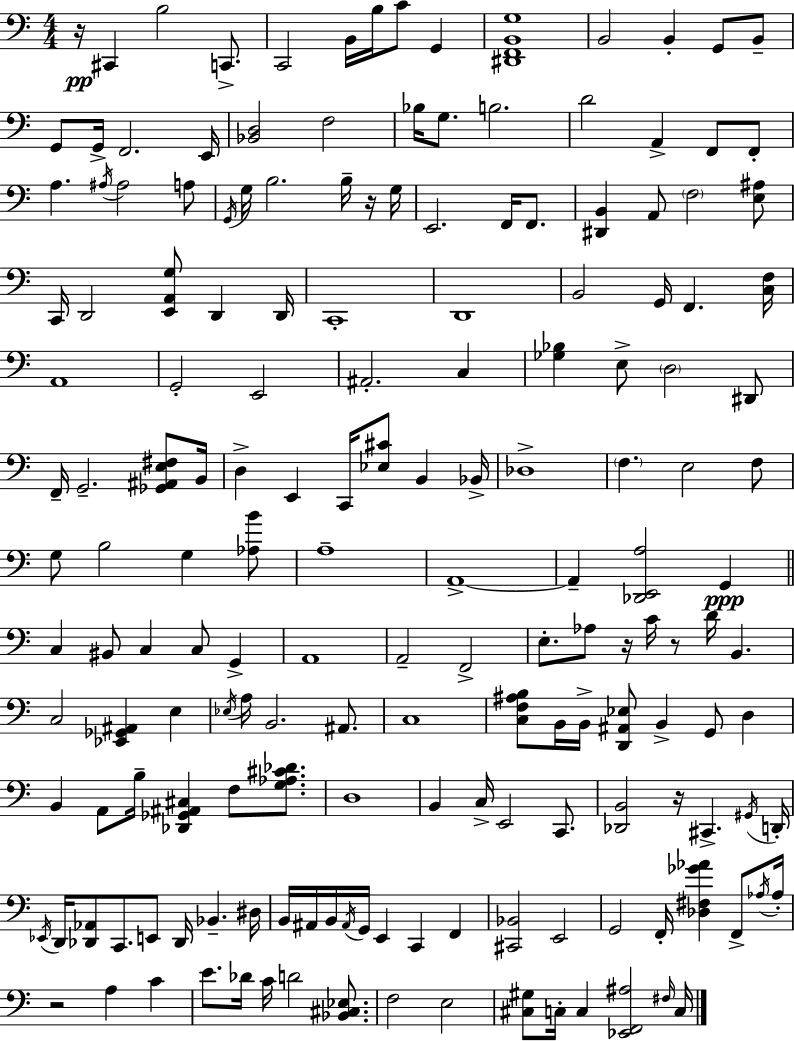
X:1
T:
M:4/4
L:1/8
K:C clef=bass
!pp!z/2 ^C,,2 B,4 !accent!=C,,3/2 | C,,4 B,,/2 B,/2 C G,,2 | [^D,,F,,B,,G,]8 | B,,4 .B,,2 G,, !tenuto!B,, |
G,, !accent!G,,/2 F,,6 E,,/2 | [_B,,D,]4 F,4 | _B,/2 G,3/2 =B,6 | D4 !accent!A,,2 F,, .F,, |
A,3 {/^A,/2} ^A,4 =A, | {/G,,/2} G,/2 B,6 !tenuto!B,/2 z/2 G,/2 | E,,6 F,,/2 F,,3/2 | [^D,,B,,]2 A,, F,4 [E,^A,] |
C,,/2 D,,4 [E,,A,,G,] D,,2 D,,/2 | .C,,8 | D,,8 | B,,4 G,,/2 F,,3 [C,F,]/2 |
A,,8 | .G,,4 E,,4 | .^A,,6 C,2 | [_G,_B,]2 !accent!E, D,4 ^D,, |
!tenuto!F,,/2 !tenuto!G,,6 [_G,,^A,,E,^F,] B,,/2 | !accent!D,2 E,,2 C,,/2 [_E,^C] B,,2 !accent!_B,,/2 | !accent!_D,8 | F,3 E,4 F, |
G, B,4 G,2 [_A,B] | !tenuto!A,8 | !accent!A,,8- | !tenuto!A,,2 [_D,,E,,A,]4 !ppp!G,,2 ||
K:Am clef=bass
C,2 ^B,, C,2 C, !accent!G,,2 | A,,8 | !tenuto!A,,4 !accent!F,,4 | .E,3/2 _A, z/2 C/2 z D/2 B,,3 |
C,4 [_E,,_G,,^A,,]2 =E,2 | {/_E,/2} A,/2 B,,6 ^A,,3/2 | C,8 | [C,F,^A,B,] B,,/2 !accent!B,,/2 [D,,^A,,_E,] !accent!B,,2 G,, D,2 |
B,,2 A,, !tenuto!B,/2 [_D,,_G,,^A,,^C,]2 F, [=G,_A,^C_D]3/2 | D,8 | B,,2 !accent!C,/2 E,,4 C,,3/2 | [_D,,B,,]4 z/2 !accent!^C,,3 {/^G,,/2} .=D,,/2 |
{/_E,,/2} D,,/2 [_D,,_A,,] C,,3/2 =E,, _D,,/2 !tenuto!_B,,3 ^D,/2 | B,,/2 ^A,,/2 B,,/2 {/^A,,/2} G,,/2 E,,2 C,,2 F,,2 | [^C,,_B,,]4 E,,4 | G,,4 .F,,/2 [_D,^F,_G_A]2 !accent!=F,, {/_A,/2} ._A,/2 |
z4 A,2 C2 | E3/2 _D/2 C/2 =D4 [_B,,^C,_E,]3/2 | F,4 E,4 | [^C,^G,] .=C,/2 =C,2 [_E,,F,,^A,]4 {^F,/2} =C,/2 |]